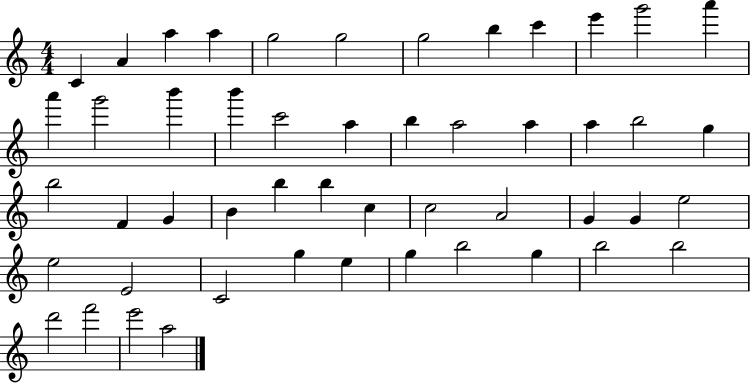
C4/q A4/q A5/q A5/q G5/h G5/h G5/h B5/q C6/q E6/q G6/h A6/q A6/q G6/h B6/q B6/q C6/h A5/q B5/q A5/h A5/q A5/q B5/h G5/q B5/h F4/q G4/q B4/q B5/q B5/q C5/q C5/h A4/h G4/q G4/q E5/h E5/h E4/h C4/h G5/q E5/q G5/q B5/h G5/q B5/h B5/h D6/h F6/h E6/h A5/h